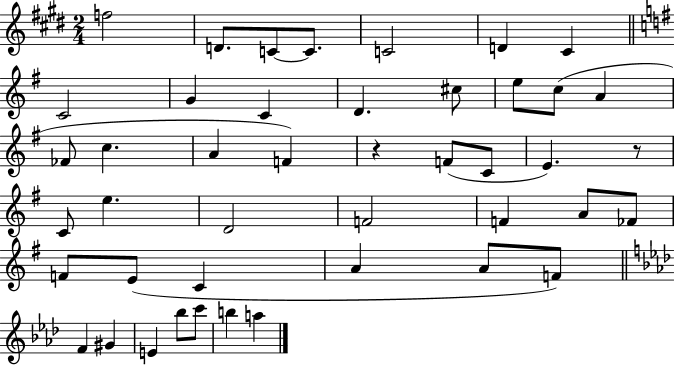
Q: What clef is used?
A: treble